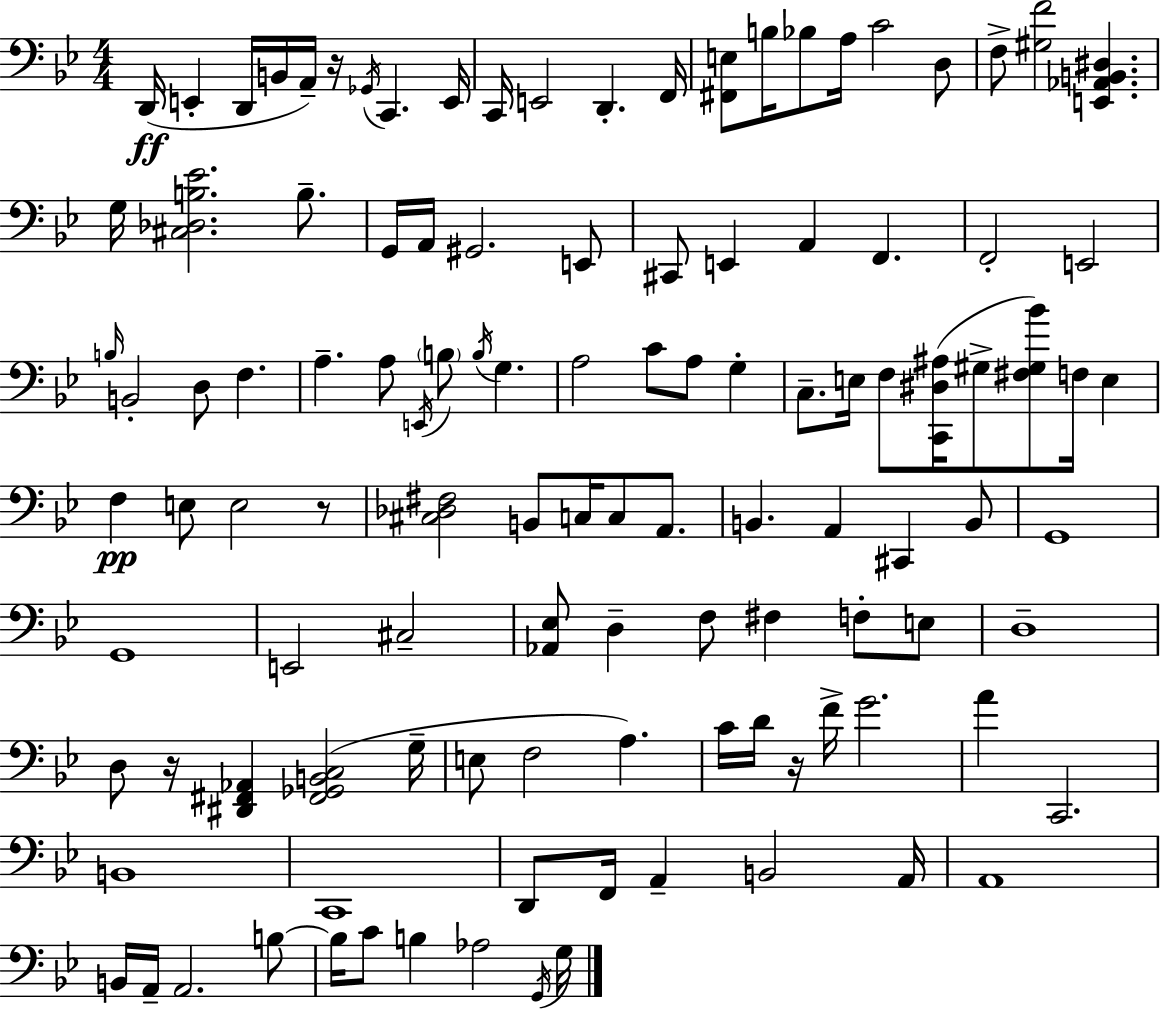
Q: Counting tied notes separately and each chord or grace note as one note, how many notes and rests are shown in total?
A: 114